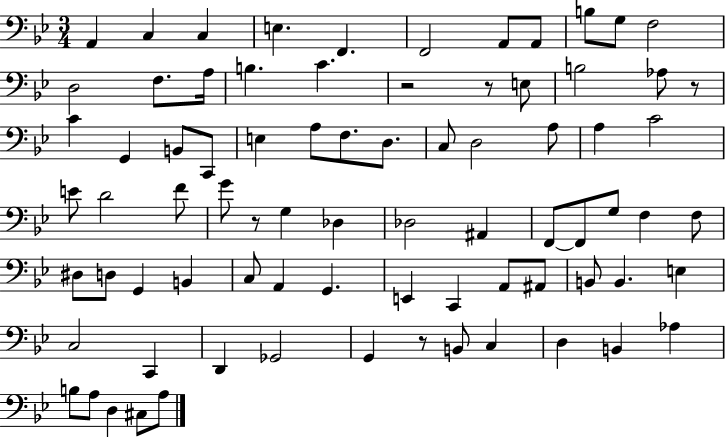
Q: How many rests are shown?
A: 5